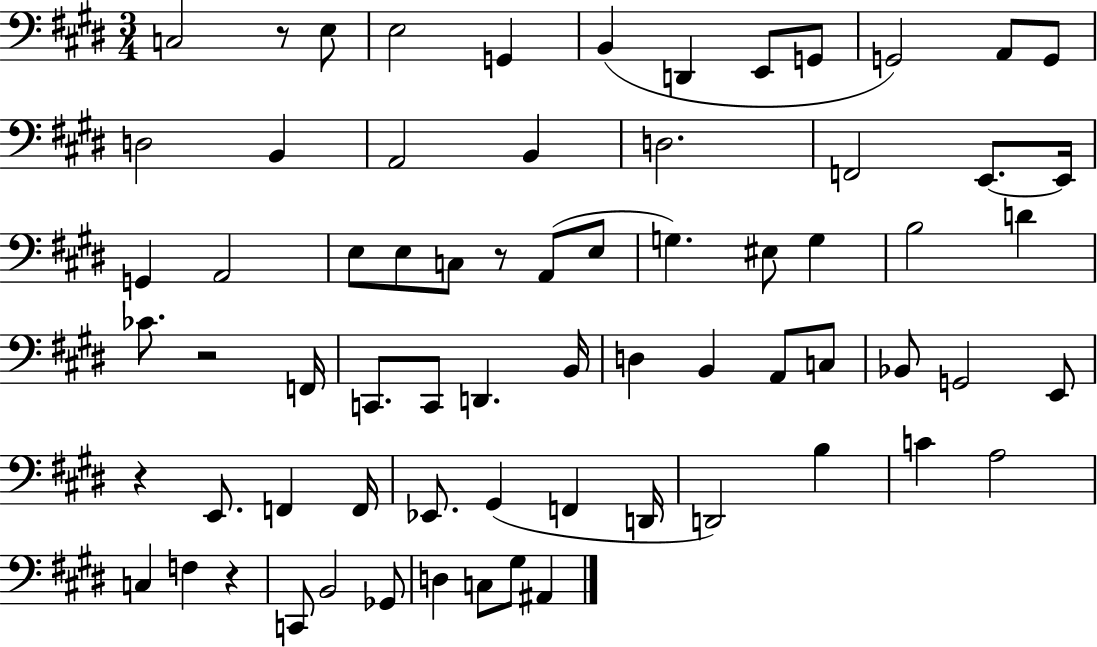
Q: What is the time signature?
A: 3/4